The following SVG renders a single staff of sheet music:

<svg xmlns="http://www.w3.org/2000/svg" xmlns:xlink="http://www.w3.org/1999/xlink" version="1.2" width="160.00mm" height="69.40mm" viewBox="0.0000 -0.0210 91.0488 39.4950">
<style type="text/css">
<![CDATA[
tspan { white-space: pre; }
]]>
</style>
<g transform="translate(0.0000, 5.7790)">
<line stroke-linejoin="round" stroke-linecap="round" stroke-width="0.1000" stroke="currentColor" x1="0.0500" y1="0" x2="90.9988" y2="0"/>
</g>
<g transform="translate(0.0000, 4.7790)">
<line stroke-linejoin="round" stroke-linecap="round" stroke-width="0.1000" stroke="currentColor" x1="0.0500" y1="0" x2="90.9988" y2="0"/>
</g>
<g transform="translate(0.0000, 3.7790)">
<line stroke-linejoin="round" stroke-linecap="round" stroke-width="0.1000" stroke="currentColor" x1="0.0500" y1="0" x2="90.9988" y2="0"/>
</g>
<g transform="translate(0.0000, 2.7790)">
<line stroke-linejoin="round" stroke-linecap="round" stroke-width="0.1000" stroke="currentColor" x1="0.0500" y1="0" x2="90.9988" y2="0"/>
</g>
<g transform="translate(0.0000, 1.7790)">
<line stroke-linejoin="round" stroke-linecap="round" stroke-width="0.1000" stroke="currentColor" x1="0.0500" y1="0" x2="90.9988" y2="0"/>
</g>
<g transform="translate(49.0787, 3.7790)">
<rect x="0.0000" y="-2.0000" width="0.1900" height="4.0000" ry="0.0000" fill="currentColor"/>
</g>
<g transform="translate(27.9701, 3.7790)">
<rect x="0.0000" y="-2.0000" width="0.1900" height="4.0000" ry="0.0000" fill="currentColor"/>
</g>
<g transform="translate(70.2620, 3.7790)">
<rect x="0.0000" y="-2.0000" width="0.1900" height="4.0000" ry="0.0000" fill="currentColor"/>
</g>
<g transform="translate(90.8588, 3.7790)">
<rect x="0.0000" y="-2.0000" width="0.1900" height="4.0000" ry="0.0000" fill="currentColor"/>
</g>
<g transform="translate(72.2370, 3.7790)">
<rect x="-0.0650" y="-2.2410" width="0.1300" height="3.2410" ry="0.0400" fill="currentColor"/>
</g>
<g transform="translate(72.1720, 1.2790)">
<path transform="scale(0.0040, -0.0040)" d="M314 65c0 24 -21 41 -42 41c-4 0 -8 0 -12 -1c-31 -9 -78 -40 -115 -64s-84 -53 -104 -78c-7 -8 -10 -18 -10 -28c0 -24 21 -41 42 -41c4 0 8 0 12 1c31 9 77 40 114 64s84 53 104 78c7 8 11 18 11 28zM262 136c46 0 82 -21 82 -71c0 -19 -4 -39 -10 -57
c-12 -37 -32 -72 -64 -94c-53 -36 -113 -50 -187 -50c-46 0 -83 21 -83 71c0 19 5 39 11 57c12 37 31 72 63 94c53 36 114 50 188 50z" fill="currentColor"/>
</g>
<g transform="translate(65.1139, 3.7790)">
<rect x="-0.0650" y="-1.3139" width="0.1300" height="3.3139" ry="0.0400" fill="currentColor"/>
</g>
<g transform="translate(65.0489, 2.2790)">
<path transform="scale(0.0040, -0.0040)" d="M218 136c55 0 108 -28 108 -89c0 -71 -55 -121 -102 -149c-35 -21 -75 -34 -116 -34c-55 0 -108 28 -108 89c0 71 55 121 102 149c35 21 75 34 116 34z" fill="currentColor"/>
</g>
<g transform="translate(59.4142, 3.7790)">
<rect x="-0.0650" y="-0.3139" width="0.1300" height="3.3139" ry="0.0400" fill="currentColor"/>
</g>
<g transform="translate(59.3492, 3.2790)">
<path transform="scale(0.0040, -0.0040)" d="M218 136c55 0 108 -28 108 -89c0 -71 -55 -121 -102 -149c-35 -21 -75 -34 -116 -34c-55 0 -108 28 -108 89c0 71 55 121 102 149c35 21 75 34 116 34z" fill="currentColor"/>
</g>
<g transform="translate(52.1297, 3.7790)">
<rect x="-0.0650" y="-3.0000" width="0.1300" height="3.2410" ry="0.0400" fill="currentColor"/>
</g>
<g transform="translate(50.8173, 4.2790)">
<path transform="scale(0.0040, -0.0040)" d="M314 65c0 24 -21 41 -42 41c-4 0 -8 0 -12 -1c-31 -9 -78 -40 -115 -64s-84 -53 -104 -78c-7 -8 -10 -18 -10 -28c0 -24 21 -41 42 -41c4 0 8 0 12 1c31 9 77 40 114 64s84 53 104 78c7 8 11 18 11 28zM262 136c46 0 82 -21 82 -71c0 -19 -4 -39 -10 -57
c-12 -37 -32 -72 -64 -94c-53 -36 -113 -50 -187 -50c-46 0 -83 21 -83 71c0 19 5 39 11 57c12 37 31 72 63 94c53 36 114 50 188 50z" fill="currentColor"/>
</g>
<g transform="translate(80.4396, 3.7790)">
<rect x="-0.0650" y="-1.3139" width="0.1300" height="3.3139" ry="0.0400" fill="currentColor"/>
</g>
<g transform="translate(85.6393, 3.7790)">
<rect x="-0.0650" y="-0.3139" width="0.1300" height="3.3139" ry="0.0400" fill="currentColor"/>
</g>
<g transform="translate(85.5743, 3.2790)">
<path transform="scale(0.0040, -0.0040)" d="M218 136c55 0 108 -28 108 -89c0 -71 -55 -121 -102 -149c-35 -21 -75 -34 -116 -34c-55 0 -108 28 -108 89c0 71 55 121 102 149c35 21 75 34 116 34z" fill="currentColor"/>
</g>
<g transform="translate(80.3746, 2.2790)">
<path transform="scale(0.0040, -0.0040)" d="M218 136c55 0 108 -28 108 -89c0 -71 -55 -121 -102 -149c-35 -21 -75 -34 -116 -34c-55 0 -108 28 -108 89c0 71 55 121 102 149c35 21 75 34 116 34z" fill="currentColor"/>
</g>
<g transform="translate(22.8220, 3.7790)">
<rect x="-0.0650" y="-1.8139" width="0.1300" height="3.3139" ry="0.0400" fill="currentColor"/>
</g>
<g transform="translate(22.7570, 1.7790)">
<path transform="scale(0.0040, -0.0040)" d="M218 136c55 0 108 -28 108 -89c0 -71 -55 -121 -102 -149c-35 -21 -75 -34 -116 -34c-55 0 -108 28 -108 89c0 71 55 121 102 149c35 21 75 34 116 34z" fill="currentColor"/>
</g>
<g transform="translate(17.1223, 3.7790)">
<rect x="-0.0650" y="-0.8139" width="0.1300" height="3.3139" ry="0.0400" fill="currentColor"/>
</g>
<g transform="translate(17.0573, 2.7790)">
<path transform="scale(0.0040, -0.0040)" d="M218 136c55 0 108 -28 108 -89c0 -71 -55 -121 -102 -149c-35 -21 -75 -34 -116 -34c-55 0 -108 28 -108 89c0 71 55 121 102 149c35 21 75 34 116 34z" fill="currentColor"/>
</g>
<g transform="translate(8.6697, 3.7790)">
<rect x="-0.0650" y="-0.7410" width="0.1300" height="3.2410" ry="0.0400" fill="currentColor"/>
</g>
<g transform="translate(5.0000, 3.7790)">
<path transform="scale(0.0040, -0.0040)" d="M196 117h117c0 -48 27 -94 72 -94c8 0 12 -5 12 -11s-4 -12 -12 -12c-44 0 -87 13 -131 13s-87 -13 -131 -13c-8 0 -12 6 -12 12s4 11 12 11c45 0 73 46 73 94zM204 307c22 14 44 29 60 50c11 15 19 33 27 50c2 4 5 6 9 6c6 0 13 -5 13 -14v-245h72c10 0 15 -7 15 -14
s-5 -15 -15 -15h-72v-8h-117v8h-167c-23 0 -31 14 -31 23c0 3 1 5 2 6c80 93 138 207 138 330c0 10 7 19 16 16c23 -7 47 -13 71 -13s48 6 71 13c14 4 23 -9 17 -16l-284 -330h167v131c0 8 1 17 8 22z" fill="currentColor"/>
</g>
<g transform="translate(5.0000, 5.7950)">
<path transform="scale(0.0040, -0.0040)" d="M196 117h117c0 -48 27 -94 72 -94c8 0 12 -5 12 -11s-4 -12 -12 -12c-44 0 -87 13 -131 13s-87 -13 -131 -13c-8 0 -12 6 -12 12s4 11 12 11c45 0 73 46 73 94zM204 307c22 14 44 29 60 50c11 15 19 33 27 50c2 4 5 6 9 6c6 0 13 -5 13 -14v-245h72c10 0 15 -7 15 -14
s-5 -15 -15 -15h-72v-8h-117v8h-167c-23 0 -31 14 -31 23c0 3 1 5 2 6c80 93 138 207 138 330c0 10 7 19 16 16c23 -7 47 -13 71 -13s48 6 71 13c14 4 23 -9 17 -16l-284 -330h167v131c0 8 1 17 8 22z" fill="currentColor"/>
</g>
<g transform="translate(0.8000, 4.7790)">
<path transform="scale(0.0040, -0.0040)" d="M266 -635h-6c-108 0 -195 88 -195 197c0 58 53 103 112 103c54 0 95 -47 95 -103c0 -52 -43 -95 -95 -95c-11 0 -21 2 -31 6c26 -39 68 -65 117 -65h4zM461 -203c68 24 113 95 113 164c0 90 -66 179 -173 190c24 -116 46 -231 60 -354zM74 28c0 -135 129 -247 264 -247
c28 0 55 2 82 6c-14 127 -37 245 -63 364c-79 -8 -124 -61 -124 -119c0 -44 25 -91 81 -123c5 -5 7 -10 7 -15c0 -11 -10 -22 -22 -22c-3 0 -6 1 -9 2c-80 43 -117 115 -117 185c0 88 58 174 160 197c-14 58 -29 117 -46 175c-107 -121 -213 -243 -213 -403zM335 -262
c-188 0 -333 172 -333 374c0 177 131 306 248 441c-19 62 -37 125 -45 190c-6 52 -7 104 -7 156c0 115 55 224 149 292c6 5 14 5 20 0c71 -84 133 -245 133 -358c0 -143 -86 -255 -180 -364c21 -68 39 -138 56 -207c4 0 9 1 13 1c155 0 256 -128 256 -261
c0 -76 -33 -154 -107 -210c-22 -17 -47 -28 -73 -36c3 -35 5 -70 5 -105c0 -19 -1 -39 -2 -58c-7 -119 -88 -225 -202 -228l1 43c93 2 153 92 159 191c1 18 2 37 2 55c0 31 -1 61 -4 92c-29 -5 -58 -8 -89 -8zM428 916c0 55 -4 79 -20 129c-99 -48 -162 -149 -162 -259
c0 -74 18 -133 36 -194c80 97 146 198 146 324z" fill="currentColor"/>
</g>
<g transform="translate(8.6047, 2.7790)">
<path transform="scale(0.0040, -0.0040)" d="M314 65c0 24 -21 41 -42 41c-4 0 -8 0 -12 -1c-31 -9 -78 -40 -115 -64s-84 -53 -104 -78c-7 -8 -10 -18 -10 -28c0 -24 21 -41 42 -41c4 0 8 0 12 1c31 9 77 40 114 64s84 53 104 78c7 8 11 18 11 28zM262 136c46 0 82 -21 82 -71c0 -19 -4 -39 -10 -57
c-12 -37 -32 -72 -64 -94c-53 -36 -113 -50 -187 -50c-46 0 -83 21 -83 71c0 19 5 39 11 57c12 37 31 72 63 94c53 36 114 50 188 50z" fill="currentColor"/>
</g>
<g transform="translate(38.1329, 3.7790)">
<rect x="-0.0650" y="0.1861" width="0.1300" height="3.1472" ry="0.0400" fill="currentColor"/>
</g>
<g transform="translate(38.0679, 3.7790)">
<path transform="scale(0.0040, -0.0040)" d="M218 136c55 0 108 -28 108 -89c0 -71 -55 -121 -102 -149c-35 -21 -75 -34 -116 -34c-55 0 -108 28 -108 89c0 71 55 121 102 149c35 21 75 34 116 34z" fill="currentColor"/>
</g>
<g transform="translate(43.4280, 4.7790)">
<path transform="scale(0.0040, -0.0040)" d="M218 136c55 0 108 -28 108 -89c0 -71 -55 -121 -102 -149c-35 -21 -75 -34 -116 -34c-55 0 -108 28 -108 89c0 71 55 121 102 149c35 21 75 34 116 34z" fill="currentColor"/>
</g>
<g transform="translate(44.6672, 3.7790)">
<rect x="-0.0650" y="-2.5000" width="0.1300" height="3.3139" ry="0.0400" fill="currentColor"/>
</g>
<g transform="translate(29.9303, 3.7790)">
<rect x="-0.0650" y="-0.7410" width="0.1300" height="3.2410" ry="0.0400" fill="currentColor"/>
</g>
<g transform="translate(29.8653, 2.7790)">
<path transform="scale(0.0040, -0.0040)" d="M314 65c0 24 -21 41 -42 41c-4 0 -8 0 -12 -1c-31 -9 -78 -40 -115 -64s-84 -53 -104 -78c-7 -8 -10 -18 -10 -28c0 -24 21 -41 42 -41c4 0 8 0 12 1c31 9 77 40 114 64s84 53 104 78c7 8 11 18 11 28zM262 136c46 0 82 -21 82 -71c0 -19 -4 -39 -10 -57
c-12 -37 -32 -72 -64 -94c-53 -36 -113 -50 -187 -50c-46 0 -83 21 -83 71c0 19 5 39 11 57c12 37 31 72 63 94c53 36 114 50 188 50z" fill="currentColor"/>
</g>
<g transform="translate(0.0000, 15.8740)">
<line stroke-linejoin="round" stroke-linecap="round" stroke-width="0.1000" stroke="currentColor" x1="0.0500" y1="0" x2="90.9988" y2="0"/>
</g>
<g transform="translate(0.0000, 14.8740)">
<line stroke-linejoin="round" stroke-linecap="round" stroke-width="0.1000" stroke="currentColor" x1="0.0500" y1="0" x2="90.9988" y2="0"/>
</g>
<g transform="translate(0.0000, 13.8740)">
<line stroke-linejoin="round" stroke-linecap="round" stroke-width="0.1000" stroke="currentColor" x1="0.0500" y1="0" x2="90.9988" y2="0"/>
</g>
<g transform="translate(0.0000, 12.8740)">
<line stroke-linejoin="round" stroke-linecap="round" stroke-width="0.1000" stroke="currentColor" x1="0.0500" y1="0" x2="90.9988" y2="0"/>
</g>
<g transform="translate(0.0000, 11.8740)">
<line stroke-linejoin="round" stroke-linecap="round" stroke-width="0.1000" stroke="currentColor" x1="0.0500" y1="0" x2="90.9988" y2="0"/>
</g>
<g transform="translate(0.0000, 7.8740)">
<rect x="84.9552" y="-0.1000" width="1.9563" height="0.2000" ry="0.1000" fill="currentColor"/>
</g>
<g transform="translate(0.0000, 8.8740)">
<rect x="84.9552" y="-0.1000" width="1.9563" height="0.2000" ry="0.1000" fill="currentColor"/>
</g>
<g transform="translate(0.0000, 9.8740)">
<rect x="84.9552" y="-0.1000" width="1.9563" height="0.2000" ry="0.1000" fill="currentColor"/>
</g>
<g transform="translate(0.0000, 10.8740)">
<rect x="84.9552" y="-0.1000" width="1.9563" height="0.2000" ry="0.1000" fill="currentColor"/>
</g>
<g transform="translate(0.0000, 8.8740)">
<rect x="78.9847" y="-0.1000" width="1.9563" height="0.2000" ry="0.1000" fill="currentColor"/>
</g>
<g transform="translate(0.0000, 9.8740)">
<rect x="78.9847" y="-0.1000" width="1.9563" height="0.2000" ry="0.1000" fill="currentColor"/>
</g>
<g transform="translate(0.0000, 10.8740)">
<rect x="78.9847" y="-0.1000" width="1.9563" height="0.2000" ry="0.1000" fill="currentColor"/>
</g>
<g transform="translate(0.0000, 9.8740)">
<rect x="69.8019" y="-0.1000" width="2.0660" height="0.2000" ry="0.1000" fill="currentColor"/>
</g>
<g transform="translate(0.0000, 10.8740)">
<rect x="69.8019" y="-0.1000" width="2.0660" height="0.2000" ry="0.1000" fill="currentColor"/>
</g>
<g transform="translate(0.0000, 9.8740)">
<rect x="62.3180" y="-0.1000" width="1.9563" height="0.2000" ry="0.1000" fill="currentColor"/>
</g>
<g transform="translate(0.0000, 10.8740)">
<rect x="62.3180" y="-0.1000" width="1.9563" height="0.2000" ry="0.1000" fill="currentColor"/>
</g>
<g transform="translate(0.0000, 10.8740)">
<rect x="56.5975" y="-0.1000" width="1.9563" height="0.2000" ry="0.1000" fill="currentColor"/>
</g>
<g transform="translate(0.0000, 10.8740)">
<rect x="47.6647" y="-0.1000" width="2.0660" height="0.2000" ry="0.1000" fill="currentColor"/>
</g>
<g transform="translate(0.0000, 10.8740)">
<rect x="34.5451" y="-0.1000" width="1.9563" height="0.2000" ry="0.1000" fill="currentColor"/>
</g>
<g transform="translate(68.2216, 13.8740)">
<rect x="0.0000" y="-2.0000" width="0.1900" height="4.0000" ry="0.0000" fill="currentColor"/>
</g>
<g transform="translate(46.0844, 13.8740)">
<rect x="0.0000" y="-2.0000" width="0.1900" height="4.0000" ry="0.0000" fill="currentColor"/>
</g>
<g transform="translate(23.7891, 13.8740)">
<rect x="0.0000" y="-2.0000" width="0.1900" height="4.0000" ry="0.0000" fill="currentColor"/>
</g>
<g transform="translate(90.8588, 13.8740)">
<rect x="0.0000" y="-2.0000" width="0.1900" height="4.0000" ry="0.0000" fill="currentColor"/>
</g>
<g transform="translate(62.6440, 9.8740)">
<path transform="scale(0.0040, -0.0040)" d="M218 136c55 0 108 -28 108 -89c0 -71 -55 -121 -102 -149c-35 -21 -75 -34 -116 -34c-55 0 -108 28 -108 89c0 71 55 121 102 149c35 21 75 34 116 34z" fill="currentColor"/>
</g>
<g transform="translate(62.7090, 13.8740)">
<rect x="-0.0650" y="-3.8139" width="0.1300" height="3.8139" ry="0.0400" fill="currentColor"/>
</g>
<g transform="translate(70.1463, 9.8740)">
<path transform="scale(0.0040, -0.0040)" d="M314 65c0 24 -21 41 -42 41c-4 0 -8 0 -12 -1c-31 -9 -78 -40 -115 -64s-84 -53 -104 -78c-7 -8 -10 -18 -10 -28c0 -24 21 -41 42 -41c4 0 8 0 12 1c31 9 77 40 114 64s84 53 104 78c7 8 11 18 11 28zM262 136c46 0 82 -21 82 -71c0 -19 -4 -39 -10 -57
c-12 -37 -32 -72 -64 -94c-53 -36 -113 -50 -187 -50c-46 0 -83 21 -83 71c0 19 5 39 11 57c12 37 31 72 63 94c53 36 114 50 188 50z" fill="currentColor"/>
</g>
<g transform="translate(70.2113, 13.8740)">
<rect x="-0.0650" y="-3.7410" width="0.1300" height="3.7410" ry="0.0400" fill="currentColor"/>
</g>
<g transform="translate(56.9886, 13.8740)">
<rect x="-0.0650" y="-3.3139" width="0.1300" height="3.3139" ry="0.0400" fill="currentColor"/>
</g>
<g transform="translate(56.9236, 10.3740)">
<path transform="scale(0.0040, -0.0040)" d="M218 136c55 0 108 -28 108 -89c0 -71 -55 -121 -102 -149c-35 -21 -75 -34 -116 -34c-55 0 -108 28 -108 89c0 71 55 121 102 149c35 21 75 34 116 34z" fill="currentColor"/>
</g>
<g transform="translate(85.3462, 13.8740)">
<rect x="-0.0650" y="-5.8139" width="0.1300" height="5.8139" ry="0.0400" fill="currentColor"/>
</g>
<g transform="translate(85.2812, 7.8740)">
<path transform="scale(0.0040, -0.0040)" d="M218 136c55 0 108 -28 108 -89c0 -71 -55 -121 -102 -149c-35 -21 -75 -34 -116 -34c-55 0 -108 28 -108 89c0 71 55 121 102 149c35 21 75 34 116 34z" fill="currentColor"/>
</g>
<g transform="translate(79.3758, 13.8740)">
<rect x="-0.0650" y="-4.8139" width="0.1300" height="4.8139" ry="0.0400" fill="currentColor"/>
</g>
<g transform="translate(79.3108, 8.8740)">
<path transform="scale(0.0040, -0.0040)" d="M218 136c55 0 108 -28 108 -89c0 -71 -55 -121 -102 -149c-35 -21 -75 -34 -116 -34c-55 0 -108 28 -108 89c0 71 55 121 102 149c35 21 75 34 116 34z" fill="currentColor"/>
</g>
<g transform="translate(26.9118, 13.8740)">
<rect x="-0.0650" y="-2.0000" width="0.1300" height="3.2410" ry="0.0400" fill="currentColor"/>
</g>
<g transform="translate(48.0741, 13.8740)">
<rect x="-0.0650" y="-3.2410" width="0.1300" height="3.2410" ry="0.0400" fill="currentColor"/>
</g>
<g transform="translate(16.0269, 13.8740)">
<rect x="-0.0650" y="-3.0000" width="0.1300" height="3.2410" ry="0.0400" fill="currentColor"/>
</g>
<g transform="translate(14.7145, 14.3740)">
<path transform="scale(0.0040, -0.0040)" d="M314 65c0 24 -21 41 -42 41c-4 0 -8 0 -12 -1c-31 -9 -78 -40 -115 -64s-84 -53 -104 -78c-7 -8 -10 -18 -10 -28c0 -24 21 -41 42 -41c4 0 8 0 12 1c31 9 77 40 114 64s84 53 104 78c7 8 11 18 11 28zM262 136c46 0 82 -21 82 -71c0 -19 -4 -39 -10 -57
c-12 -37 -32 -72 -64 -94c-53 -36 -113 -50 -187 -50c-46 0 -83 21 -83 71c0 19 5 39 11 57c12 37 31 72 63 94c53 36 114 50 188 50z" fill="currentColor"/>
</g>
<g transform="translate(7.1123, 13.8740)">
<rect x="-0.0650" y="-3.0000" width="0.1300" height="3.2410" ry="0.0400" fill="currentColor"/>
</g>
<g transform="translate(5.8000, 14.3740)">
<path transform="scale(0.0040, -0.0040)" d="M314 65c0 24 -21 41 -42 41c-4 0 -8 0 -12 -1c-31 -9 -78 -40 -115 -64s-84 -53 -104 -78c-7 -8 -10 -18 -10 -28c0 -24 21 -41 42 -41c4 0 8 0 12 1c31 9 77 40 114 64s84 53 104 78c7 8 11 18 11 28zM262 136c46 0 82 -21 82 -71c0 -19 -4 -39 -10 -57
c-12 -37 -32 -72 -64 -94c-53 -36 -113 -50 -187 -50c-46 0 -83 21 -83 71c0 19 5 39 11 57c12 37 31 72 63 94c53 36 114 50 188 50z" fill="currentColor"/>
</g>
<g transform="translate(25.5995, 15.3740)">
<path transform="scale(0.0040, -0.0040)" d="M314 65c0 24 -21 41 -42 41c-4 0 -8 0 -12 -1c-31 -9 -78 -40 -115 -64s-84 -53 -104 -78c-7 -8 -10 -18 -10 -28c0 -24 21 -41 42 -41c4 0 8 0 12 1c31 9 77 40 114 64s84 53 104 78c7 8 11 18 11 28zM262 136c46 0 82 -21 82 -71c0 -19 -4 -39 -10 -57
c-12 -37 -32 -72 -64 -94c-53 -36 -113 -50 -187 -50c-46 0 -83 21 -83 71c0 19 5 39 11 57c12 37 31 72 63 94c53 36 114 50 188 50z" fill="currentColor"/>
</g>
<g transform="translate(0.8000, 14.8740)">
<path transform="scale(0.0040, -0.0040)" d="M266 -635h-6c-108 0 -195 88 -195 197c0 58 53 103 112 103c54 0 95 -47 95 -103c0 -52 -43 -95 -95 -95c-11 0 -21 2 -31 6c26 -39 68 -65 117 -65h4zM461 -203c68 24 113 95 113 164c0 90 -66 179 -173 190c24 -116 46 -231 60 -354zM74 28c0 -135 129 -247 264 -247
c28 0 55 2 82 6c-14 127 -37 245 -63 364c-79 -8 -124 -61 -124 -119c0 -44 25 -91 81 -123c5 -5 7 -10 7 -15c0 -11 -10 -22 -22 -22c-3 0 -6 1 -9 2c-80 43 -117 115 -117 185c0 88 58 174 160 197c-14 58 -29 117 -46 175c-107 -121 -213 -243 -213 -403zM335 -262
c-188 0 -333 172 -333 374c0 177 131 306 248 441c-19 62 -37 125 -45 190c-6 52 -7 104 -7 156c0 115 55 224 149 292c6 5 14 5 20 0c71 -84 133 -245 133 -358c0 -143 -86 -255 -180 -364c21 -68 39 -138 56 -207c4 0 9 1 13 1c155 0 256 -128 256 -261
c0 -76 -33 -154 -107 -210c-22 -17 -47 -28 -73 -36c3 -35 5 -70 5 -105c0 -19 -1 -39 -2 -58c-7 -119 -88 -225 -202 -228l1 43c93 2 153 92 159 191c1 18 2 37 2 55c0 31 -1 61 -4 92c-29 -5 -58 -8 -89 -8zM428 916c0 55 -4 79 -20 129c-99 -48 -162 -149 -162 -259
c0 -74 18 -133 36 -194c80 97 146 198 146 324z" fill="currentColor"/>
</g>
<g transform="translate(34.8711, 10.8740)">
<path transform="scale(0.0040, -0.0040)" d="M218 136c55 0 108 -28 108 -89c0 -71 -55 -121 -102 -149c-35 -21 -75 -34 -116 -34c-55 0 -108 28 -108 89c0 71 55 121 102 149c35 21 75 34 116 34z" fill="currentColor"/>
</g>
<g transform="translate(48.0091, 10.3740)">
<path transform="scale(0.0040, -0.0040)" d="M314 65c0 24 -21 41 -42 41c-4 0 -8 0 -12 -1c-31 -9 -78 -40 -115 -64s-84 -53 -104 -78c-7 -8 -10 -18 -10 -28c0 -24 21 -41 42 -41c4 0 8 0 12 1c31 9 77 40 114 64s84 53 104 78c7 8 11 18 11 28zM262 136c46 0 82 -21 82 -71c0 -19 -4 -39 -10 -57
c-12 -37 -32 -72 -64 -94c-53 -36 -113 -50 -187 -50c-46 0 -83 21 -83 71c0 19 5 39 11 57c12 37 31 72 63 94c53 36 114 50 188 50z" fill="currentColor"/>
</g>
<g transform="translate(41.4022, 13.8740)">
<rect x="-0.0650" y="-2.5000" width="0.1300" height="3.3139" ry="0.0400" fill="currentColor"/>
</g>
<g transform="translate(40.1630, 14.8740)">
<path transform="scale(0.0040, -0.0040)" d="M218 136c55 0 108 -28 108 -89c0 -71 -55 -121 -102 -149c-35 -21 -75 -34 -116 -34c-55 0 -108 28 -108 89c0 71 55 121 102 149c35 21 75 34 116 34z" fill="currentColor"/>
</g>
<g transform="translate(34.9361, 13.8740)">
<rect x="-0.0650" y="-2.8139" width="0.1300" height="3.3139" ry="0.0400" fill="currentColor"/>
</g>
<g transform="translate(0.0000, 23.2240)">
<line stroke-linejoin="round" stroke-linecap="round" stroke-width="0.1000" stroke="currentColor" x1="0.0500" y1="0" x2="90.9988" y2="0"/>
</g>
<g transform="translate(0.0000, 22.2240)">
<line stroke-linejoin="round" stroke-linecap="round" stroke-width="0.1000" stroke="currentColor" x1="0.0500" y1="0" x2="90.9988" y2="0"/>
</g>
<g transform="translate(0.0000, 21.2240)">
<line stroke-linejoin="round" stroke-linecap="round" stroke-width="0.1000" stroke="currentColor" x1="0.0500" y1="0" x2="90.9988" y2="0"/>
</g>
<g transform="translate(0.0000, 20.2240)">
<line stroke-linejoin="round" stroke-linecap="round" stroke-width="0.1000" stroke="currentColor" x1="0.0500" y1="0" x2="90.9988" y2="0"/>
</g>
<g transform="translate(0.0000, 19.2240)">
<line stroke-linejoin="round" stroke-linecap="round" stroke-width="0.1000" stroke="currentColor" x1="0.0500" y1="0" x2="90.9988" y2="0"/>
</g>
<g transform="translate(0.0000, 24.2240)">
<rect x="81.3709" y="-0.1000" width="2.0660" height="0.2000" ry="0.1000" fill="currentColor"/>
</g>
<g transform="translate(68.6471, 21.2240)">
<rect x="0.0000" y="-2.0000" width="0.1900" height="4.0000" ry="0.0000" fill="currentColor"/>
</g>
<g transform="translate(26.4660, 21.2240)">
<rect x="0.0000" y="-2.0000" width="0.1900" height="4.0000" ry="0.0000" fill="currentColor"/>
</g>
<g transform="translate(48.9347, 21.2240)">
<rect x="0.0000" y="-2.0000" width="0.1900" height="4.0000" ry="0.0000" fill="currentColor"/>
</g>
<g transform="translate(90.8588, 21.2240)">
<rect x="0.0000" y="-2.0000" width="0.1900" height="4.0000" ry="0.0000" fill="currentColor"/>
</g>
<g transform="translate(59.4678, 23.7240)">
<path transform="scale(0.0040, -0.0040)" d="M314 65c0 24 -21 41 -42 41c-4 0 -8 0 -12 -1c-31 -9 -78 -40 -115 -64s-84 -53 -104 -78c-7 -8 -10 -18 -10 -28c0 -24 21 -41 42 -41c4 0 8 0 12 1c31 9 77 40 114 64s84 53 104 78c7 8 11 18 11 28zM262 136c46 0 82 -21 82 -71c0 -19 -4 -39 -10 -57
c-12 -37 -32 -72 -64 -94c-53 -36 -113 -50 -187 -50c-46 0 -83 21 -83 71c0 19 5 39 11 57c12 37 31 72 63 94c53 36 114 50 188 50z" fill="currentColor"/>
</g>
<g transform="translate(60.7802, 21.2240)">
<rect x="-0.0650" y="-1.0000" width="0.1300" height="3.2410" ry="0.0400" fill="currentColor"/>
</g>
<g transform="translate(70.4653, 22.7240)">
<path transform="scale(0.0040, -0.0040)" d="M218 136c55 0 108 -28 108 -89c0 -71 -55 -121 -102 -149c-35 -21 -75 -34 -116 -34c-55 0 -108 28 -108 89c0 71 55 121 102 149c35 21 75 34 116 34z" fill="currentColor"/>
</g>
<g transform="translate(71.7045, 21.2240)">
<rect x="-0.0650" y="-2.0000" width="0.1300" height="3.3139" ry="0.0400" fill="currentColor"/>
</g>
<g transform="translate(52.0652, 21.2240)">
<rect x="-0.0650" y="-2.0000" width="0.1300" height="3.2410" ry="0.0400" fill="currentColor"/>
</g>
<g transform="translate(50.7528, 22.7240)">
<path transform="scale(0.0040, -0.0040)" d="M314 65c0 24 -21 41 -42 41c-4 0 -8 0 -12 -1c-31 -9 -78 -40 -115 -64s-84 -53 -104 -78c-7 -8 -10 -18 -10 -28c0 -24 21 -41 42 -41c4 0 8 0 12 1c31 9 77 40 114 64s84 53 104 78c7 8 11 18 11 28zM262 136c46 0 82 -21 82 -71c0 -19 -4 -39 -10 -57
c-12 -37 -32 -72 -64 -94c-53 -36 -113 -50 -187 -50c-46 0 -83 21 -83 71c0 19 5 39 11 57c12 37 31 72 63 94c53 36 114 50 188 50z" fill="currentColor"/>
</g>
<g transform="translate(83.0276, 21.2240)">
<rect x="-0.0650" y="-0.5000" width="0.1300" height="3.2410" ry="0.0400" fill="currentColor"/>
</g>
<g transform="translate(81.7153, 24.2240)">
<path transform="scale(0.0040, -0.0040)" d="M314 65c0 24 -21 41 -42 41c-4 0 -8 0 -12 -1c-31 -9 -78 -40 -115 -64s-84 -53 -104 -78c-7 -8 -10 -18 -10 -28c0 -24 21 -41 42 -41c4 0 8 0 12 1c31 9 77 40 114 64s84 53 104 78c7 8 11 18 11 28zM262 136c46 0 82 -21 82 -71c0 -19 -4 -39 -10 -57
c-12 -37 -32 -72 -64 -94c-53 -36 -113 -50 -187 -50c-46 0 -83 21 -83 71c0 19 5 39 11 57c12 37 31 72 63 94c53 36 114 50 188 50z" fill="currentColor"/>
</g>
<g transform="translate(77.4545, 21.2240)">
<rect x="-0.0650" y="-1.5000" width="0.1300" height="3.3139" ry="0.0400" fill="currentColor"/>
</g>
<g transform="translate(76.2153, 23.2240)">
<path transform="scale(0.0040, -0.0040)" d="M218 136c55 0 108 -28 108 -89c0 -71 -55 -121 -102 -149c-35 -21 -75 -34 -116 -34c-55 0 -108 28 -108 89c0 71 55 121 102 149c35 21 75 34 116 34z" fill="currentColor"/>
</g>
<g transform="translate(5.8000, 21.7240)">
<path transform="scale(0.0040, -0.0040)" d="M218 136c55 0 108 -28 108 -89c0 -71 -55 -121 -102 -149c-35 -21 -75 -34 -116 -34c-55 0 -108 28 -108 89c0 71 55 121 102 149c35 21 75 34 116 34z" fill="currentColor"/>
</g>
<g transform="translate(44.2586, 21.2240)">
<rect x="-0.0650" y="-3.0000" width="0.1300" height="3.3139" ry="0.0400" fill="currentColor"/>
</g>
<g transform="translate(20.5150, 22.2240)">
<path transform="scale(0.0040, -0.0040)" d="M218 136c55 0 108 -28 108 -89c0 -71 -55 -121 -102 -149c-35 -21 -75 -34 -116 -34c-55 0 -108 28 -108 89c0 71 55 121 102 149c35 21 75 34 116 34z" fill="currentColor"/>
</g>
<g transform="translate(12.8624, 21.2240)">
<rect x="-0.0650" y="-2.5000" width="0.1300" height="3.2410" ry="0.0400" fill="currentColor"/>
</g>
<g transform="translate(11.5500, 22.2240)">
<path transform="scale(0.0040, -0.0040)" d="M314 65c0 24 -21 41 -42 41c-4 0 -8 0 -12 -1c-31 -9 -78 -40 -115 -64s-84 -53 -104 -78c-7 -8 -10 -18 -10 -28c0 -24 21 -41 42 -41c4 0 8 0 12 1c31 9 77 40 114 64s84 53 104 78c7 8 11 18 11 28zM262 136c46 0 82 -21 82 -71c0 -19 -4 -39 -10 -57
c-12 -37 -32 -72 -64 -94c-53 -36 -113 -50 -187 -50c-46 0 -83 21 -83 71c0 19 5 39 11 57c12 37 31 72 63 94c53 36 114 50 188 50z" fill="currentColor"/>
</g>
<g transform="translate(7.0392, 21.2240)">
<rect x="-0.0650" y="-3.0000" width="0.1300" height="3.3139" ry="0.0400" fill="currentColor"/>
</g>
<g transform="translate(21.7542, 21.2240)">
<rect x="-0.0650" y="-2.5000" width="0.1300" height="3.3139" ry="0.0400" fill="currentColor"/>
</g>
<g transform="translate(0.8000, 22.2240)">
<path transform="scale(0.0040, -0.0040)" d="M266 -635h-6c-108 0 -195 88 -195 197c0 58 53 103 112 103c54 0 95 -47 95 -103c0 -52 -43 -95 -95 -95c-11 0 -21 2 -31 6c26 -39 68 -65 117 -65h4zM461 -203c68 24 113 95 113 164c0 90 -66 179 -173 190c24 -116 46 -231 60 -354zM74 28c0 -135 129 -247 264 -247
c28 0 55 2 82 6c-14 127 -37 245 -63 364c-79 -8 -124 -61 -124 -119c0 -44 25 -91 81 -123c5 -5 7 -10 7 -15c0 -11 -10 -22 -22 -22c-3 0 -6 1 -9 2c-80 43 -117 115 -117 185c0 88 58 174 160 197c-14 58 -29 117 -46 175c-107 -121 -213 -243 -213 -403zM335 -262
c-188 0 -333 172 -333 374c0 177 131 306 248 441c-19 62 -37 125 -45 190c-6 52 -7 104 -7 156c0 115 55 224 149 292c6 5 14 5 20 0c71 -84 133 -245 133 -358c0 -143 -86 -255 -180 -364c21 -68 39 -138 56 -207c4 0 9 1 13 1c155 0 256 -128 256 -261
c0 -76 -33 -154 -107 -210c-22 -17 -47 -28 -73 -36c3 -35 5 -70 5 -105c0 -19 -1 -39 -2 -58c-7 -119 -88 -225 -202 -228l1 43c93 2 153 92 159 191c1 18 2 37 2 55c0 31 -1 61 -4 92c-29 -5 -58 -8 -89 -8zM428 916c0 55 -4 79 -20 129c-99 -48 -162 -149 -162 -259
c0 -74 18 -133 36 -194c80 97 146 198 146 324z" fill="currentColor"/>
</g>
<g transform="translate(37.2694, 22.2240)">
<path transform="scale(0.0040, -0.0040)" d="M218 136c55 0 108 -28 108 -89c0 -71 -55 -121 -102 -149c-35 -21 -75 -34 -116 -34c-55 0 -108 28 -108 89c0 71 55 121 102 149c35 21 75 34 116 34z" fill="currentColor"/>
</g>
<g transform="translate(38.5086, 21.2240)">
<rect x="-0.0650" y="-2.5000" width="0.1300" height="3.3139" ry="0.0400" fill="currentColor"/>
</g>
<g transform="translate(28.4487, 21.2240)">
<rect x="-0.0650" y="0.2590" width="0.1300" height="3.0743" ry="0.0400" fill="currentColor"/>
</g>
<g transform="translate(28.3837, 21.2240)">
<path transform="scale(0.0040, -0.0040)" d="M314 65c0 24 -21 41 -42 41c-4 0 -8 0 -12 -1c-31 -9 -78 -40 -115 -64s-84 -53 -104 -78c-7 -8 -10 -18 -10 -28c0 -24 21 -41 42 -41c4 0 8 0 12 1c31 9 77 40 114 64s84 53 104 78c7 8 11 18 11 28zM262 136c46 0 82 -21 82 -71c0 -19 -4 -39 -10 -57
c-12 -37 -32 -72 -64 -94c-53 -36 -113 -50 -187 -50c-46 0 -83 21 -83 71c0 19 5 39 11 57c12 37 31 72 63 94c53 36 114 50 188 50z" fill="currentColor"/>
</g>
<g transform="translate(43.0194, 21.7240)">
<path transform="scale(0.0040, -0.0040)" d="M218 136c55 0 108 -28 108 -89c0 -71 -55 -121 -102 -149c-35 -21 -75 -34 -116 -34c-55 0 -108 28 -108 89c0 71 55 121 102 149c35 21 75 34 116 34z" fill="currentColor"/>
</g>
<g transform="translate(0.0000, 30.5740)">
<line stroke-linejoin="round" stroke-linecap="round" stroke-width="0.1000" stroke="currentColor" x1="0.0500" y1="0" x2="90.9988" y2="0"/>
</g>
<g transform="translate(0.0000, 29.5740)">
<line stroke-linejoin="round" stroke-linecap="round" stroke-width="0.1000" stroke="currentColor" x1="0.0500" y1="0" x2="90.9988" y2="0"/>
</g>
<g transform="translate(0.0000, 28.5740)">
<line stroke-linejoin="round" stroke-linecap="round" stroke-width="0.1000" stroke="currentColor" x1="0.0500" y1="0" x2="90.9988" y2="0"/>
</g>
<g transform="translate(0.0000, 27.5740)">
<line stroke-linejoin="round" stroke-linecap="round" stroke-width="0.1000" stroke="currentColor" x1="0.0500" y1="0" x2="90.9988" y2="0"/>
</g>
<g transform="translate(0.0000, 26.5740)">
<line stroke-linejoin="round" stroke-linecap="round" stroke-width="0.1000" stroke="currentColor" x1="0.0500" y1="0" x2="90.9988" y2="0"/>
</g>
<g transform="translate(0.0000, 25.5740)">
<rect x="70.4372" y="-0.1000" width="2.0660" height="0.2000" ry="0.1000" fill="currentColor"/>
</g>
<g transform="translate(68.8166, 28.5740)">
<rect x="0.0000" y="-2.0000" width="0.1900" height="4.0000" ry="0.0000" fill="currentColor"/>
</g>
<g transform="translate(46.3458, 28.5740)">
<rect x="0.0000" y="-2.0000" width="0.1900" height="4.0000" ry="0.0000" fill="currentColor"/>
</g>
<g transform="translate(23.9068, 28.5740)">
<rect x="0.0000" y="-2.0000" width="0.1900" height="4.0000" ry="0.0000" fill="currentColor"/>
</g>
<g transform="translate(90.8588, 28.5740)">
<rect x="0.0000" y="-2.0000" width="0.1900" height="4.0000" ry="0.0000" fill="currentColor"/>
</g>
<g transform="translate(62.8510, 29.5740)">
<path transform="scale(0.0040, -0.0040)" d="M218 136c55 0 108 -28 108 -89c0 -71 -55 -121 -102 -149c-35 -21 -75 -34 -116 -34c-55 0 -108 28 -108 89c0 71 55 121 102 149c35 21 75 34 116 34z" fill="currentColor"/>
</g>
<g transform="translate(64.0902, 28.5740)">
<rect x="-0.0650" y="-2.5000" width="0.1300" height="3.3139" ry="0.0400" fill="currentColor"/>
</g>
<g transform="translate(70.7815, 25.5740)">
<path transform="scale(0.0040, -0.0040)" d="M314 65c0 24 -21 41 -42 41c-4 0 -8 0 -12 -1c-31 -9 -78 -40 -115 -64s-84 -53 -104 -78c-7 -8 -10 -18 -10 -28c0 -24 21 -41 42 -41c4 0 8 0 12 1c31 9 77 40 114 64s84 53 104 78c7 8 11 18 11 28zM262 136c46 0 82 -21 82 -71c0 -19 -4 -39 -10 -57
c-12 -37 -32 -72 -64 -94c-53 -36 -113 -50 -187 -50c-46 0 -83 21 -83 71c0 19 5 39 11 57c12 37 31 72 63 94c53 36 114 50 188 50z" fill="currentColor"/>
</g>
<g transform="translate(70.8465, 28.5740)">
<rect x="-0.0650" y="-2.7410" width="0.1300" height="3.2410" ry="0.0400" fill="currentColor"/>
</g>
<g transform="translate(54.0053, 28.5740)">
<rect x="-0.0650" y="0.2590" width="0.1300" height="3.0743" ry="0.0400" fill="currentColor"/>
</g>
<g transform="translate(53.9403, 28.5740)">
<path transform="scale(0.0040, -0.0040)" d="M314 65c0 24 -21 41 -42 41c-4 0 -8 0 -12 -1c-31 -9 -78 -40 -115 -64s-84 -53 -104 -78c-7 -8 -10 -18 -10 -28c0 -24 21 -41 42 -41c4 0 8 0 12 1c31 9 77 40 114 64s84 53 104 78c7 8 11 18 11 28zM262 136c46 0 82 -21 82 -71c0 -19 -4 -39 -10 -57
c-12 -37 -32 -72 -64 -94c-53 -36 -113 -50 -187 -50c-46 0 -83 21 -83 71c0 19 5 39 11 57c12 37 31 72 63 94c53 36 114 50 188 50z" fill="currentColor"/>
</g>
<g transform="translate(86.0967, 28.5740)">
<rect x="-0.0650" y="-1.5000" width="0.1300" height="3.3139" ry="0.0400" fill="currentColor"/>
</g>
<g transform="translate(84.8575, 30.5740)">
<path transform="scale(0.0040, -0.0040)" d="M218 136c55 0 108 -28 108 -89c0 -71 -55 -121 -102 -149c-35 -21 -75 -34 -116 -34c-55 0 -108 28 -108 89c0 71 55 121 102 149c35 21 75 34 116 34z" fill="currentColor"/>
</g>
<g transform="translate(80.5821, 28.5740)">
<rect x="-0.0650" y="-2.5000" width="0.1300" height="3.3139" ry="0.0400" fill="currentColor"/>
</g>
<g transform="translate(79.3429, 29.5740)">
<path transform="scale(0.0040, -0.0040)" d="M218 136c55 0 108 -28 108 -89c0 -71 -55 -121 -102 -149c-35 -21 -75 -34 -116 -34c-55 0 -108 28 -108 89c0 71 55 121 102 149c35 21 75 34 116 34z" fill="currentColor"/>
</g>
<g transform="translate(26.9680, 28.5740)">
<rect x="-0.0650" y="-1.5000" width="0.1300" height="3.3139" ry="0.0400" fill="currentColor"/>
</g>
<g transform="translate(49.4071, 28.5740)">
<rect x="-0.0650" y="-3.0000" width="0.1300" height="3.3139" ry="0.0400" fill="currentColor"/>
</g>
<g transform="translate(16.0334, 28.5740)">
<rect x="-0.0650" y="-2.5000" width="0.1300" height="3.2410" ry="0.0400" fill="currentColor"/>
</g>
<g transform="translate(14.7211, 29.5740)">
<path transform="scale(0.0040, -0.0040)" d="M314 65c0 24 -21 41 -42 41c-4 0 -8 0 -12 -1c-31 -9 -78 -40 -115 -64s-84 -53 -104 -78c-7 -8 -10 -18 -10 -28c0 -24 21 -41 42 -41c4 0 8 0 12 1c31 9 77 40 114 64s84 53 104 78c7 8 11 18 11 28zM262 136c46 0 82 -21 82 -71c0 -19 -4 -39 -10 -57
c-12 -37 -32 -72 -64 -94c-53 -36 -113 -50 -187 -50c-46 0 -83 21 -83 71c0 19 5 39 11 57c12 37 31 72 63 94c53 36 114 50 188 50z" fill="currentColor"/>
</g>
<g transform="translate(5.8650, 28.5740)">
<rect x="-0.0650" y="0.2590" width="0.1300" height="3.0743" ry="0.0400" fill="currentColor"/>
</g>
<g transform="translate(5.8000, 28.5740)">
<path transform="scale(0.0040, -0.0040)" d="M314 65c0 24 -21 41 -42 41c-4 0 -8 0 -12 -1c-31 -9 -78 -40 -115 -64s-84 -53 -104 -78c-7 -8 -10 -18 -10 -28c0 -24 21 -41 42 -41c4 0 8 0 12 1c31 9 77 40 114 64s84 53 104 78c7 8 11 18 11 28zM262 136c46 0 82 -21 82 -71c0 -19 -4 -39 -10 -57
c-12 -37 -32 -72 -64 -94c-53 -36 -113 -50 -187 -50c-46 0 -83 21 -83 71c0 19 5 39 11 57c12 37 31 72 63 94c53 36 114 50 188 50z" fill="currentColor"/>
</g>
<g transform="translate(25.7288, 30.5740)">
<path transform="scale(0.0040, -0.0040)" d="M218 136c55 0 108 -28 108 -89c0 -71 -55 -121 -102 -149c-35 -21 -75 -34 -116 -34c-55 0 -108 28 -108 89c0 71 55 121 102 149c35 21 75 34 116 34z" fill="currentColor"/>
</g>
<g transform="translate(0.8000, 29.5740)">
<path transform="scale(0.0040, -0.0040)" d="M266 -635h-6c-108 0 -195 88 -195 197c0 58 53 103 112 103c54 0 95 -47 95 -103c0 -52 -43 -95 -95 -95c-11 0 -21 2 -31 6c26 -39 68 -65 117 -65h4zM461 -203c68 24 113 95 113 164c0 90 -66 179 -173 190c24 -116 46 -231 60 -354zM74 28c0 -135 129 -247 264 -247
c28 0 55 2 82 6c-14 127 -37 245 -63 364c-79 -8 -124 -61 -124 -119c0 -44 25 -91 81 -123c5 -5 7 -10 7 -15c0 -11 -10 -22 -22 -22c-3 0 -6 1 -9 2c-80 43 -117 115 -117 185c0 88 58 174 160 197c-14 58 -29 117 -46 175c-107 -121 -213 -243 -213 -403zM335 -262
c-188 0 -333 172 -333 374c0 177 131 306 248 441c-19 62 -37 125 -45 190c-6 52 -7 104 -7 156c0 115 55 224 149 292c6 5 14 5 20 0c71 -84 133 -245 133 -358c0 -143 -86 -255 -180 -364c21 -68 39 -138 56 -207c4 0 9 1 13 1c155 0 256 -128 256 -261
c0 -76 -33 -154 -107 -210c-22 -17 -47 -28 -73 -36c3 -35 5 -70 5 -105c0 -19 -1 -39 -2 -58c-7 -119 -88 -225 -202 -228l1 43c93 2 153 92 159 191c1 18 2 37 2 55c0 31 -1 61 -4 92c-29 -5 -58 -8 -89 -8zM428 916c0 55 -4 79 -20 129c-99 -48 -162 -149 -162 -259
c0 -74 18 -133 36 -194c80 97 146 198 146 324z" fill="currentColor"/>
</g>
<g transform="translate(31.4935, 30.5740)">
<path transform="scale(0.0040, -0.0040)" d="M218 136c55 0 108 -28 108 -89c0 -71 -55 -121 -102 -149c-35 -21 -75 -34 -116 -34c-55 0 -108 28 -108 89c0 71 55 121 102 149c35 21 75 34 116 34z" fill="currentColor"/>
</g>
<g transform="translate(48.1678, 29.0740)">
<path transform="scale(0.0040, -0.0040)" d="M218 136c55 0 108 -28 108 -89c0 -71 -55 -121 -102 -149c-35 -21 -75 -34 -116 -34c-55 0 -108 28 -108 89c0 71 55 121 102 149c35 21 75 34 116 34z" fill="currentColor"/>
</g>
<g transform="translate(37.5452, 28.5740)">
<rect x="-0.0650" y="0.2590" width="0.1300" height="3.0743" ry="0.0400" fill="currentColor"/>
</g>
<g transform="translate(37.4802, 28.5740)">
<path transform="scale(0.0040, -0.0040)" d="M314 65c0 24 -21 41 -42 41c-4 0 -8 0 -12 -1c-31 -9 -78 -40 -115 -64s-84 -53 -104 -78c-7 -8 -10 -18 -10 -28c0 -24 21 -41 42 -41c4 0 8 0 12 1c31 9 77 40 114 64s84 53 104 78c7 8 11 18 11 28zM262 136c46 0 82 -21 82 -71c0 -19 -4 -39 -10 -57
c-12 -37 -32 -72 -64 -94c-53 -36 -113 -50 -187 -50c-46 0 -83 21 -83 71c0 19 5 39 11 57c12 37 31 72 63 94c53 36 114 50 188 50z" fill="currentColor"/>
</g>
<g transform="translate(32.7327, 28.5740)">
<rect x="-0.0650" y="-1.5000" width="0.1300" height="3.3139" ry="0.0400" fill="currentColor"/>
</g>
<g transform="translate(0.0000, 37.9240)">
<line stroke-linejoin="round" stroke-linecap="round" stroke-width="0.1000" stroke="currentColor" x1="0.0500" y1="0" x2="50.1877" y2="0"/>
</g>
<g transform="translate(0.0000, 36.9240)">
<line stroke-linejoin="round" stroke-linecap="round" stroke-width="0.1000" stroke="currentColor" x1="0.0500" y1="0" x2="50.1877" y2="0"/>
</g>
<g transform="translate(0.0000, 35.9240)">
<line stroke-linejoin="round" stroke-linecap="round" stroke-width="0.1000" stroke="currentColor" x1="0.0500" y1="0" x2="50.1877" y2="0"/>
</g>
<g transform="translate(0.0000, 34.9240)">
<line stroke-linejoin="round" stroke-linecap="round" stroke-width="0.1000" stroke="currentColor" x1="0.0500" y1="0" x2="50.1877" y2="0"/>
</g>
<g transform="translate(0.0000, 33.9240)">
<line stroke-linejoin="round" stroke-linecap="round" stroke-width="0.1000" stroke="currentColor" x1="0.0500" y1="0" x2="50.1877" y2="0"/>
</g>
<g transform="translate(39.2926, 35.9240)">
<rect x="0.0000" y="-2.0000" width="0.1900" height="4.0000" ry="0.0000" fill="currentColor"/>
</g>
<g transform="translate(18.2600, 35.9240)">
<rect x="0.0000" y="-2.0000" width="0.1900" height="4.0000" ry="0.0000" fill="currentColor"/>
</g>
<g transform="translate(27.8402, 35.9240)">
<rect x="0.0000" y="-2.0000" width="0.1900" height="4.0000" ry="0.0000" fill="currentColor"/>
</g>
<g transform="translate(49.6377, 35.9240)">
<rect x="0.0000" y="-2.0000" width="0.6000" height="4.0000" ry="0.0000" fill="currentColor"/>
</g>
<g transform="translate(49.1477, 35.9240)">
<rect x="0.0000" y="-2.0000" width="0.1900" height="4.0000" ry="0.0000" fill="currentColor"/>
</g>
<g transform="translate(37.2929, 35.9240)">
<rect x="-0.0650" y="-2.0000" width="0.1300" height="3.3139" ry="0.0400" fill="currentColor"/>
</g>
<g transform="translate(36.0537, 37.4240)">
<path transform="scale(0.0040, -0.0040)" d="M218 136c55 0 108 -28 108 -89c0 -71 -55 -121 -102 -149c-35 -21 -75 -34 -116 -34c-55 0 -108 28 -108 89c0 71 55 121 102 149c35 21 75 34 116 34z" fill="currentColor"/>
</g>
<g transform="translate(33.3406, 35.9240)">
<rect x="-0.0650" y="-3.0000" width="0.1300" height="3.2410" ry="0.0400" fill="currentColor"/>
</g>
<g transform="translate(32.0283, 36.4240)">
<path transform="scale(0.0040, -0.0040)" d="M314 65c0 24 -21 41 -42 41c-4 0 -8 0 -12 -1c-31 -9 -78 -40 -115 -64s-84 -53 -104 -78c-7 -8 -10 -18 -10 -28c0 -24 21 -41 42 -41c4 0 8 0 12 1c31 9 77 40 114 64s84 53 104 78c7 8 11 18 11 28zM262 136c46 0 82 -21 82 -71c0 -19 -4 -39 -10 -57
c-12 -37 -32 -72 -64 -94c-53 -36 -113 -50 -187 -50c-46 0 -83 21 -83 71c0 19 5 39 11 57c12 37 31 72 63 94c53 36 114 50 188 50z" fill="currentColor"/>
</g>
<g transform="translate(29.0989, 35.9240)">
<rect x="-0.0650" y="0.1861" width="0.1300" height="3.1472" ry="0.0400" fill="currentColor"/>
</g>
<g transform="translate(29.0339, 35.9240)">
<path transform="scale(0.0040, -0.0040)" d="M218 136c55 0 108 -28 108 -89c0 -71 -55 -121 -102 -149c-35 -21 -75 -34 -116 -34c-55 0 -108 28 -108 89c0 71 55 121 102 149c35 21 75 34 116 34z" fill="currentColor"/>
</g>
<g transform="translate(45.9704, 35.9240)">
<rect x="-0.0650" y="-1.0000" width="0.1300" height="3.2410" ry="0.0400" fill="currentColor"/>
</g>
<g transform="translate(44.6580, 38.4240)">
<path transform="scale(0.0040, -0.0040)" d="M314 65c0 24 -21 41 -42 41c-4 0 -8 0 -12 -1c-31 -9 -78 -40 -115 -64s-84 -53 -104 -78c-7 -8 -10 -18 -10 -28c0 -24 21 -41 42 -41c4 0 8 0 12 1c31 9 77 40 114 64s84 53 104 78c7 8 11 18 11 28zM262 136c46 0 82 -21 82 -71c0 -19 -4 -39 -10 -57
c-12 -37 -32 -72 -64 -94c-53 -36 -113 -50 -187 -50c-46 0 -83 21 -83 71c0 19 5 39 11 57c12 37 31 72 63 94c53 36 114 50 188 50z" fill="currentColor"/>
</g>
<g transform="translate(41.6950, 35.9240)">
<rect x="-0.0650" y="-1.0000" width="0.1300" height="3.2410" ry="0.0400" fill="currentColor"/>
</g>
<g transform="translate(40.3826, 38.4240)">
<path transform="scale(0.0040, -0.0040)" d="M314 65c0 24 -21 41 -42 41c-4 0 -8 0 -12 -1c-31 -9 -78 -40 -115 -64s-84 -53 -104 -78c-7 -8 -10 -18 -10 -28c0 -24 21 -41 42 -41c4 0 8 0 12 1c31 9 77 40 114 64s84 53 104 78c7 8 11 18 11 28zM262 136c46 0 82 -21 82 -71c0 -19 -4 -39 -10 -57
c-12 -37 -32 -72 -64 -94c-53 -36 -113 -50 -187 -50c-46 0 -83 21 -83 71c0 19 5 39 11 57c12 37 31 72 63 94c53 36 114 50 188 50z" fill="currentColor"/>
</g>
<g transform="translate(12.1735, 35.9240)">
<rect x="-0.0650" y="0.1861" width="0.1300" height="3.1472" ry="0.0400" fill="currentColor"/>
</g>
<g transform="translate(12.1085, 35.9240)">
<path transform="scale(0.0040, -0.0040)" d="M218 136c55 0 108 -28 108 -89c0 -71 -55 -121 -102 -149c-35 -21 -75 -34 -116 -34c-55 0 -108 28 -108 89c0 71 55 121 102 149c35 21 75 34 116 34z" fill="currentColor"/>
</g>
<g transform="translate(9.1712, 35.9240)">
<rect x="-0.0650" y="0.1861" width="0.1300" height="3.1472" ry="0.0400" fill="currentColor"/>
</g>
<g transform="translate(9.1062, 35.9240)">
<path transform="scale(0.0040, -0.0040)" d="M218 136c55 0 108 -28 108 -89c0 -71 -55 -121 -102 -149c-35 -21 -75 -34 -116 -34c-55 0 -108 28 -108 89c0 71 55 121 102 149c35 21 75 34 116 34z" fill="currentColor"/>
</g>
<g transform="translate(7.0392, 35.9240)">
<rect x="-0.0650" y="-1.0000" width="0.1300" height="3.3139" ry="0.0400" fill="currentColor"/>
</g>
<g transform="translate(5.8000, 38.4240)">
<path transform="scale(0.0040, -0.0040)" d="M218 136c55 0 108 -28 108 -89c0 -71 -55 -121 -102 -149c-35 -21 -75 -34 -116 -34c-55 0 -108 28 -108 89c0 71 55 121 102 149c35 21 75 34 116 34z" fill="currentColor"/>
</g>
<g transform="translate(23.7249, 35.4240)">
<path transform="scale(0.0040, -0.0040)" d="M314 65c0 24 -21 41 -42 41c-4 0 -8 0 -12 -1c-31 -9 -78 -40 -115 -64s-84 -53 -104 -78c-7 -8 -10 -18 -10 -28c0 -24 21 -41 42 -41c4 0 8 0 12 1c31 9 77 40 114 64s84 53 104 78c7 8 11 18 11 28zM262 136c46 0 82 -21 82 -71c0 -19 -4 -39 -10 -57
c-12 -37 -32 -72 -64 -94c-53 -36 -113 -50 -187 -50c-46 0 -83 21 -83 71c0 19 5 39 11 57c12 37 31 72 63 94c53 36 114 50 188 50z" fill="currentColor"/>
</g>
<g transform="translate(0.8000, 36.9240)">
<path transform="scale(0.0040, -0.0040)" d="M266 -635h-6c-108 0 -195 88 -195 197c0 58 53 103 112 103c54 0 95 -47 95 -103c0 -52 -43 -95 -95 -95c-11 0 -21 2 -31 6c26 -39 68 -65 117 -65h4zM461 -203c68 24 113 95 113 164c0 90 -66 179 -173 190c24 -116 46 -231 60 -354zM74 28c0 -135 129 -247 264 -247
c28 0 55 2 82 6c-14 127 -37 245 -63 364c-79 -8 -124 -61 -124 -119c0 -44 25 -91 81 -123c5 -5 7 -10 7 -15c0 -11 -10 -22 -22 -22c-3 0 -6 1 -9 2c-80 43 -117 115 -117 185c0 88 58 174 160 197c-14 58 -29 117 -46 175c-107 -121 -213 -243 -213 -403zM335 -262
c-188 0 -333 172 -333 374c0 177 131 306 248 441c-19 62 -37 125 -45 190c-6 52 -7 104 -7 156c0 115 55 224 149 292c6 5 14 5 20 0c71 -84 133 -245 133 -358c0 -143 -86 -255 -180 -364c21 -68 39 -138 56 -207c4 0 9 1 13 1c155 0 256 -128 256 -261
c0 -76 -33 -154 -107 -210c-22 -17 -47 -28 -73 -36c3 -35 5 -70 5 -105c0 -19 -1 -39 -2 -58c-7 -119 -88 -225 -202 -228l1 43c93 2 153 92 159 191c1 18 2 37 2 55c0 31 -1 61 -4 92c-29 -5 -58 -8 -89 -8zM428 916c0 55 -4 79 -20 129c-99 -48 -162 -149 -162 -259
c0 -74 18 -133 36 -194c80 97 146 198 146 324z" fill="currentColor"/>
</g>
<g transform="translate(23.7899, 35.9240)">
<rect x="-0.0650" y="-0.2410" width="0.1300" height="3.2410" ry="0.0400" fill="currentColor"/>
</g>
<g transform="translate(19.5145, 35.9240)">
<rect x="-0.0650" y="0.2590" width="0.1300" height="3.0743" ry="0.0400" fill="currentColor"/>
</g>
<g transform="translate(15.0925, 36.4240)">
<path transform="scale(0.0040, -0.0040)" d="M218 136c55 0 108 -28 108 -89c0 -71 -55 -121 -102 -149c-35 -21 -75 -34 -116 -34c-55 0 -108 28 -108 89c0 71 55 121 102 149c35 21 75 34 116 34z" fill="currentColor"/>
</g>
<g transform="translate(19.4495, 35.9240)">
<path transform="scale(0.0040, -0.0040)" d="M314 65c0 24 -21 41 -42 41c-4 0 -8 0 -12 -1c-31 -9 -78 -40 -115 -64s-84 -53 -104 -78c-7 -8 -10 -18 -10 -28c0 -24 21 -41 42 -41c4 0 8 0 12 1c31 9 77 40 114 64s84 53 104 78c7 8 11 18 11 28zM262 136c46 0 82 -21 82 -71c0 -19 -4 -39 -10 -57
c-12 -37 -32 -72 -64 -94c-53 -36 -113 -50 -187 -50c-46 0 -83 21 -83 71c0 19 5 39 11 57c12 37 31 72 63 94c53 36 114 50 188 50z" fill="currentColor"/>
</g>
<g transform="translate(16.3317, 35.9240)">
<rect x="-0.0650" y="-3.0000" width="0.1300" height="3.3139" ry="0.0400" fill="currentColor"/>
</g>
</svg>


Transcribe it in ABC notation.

X:1
T:
M:4/4
L:1/8
K:C
d4 d2 f2 | d4 B2 G2 | A4 c2 e2 | g4 e2 c2 |
A4 A4 | F4 a2 G2 | b4 b2 c'2 | c'4 e'2 g'2 |
A2 G4 G2 | B4 G2 A2 | F4 D4 | F2 E2 C4 |
B4 G4 | E2 E2 B4 | A2 B4 G2 | a4 G2 E2 |
D2 B2 B2 A2 | B4 c4 | B2 A4 F2 | D4 D4 |]